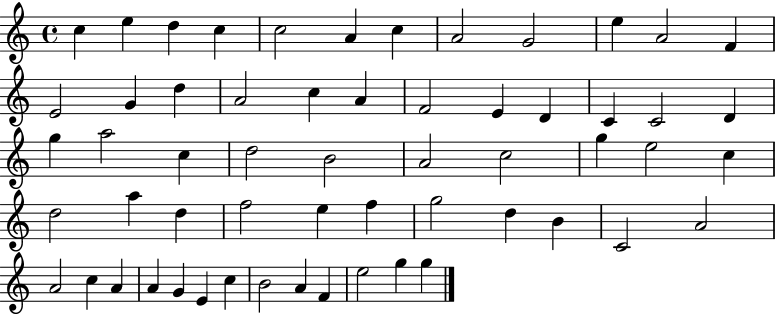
C5/q E5/q D5/q C5/q C5/h A4/q C5/q A4/h G4/h E5/q A4/h F4/q E4/h G4/q D5/q A4/h C5/q A4/q F4/h E4/q D4/q C4/q C4/h D4/q G5/q A5/h C5/q D5/h B4/h A4/h C5/h G5/q E5/h C5/q D5/h A5/q D5/q F5/h E5/q F5/q G5/h D5/q B4/q C4/h A4/h A4/h C5/q A4/q A4/q G4/q E4/q C5/q B4/h A4/q F4/q E5/h G5/q G5/q